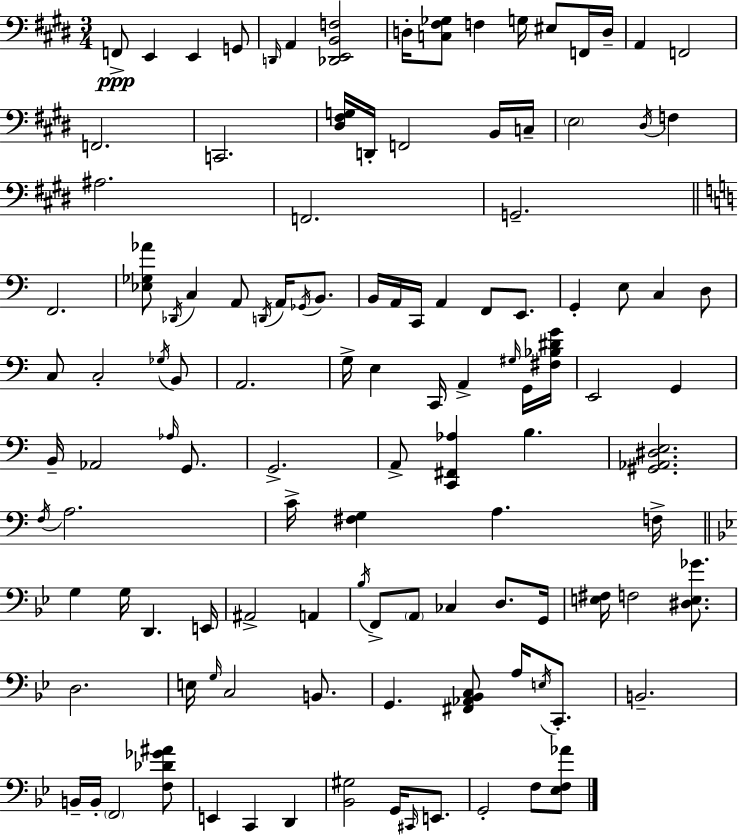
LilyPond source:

{
  \clef bass
  \numericTimeSignature
  \time 3/4
  \key e \major
  f,8->\ppp e,4 e,4 g,8 | \grace { d,16 } a,4 <des, e, b, f>2 | d16-. <c fis ges>8 f4 g16 eis8 f,16 d16-- | a,4 f,2 | \break f,2. | c,2. | <dis fis g>16 d,16-. f,2 b,16 c16-- | \parenthesize e2 \acciaccatura { dis16 } f4 | \break ais2. | f,2. | g,2.-- | \bar "||" \break \key a \minor f,2. | <ees ges aes'>8 \acciaccatura { des,16 } c4 a,8 \acciaccatura { d,16 } a,16 \acciaccatura { ges,16 } b,8. | b,16 a,16 c,16 a,4 f,8 e,8. | g,4-. e8 c4 d8 | \break c8 c2-. \acciaccatura { ges16 } b,8 | a,2. | g16-> e4 c,16 a,4-> \grace { gis16 } g,16 <fis bes dis' g'>16 | e,2 g,4 | \break b,16-- aes,2 \grace { aes16 } g,8. | g,2.-> | a,8-> <c, fis, aes>4 b4. | <gis, aes, dis e>2. | \break \acciaccatura { f16 } a2. | c'16-> <fis g>4 a4. f16-> | \bar "||" \break \key bes \major g4 g16 d,4. e,16 | ais,2-> a,4 | \acciaccatura { bes16 } f,8-> \parenthesize a,8 ces4 d8. g,16 | <e fis>16 f2 <dis e ges'>8. | \break d2. | e16 \grace { g16 } c2 b,8. | g,4. <fis, aes, bes, c>8 a16 \acciaccatura { e16 } c,8.-. | b,2.-- | \break b,16-- b,16-. \parenthesize f,2 <f des' ges' ais'>8 | e,4 c,4 d,4 | <bes, gis>2 g,16 \grace { cis,16 } e,8. | g,2-. f8 <ees f aes'>8 | \break \bar "|."
}